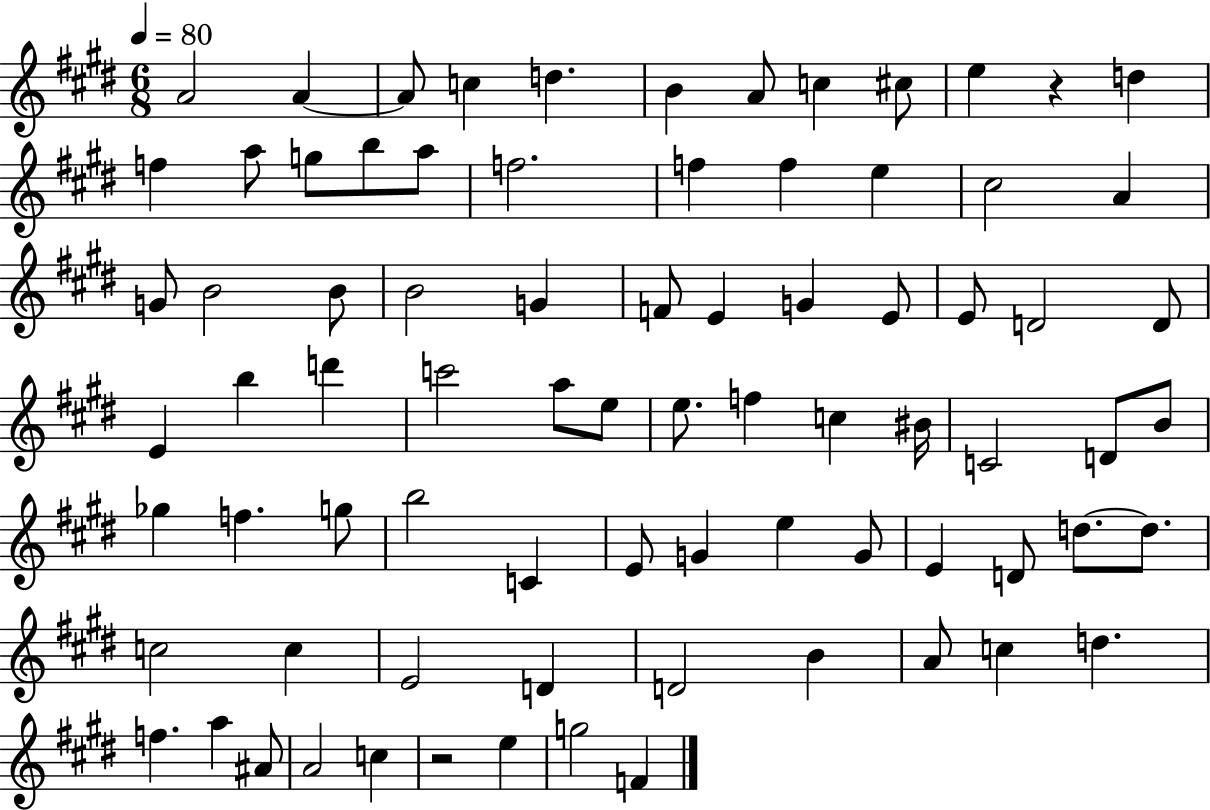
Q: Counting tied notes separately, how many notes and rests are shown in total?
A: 79